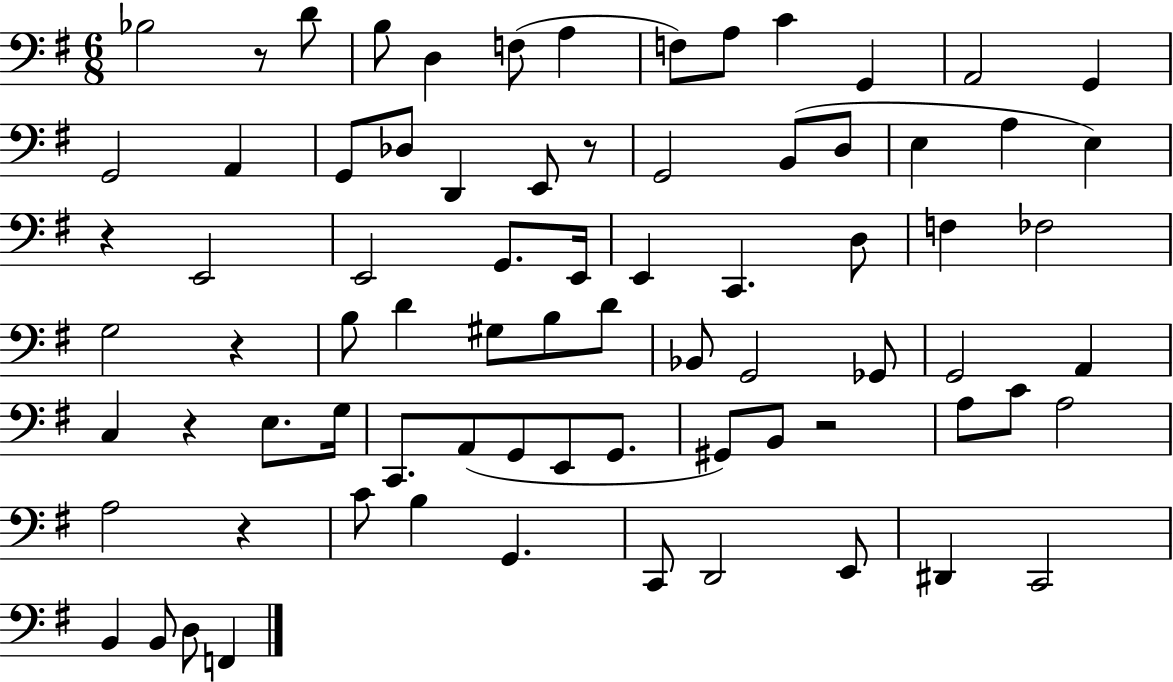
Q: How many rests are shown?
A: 7